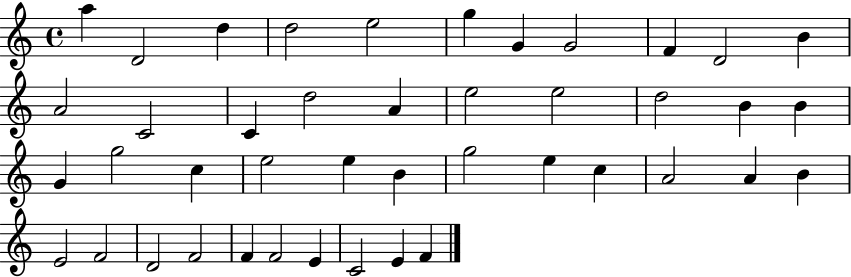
{
  \clef treble
  \time 4/4
  \defaultTimeSignature
  \key c \major
  a''4 d'2 d''4 | d''2 e''2 | g''4 g'4 g'2 | f'4 d'2 b'4 | \break a'2 c'2 | c'4 d''2 a'4 | e''2 e''2 | d''2 b'4 b'4 | \break g'4 g''2 c''4 | e''2 e''4 b'4 | g''2 e''4 c''4 | a'2 a'4 b'4 | \break e'2 f'2 | d'2 f'2 | f'4 f'2 e'4 | c'2 e'4 f'4 | \break \bar "|."
}